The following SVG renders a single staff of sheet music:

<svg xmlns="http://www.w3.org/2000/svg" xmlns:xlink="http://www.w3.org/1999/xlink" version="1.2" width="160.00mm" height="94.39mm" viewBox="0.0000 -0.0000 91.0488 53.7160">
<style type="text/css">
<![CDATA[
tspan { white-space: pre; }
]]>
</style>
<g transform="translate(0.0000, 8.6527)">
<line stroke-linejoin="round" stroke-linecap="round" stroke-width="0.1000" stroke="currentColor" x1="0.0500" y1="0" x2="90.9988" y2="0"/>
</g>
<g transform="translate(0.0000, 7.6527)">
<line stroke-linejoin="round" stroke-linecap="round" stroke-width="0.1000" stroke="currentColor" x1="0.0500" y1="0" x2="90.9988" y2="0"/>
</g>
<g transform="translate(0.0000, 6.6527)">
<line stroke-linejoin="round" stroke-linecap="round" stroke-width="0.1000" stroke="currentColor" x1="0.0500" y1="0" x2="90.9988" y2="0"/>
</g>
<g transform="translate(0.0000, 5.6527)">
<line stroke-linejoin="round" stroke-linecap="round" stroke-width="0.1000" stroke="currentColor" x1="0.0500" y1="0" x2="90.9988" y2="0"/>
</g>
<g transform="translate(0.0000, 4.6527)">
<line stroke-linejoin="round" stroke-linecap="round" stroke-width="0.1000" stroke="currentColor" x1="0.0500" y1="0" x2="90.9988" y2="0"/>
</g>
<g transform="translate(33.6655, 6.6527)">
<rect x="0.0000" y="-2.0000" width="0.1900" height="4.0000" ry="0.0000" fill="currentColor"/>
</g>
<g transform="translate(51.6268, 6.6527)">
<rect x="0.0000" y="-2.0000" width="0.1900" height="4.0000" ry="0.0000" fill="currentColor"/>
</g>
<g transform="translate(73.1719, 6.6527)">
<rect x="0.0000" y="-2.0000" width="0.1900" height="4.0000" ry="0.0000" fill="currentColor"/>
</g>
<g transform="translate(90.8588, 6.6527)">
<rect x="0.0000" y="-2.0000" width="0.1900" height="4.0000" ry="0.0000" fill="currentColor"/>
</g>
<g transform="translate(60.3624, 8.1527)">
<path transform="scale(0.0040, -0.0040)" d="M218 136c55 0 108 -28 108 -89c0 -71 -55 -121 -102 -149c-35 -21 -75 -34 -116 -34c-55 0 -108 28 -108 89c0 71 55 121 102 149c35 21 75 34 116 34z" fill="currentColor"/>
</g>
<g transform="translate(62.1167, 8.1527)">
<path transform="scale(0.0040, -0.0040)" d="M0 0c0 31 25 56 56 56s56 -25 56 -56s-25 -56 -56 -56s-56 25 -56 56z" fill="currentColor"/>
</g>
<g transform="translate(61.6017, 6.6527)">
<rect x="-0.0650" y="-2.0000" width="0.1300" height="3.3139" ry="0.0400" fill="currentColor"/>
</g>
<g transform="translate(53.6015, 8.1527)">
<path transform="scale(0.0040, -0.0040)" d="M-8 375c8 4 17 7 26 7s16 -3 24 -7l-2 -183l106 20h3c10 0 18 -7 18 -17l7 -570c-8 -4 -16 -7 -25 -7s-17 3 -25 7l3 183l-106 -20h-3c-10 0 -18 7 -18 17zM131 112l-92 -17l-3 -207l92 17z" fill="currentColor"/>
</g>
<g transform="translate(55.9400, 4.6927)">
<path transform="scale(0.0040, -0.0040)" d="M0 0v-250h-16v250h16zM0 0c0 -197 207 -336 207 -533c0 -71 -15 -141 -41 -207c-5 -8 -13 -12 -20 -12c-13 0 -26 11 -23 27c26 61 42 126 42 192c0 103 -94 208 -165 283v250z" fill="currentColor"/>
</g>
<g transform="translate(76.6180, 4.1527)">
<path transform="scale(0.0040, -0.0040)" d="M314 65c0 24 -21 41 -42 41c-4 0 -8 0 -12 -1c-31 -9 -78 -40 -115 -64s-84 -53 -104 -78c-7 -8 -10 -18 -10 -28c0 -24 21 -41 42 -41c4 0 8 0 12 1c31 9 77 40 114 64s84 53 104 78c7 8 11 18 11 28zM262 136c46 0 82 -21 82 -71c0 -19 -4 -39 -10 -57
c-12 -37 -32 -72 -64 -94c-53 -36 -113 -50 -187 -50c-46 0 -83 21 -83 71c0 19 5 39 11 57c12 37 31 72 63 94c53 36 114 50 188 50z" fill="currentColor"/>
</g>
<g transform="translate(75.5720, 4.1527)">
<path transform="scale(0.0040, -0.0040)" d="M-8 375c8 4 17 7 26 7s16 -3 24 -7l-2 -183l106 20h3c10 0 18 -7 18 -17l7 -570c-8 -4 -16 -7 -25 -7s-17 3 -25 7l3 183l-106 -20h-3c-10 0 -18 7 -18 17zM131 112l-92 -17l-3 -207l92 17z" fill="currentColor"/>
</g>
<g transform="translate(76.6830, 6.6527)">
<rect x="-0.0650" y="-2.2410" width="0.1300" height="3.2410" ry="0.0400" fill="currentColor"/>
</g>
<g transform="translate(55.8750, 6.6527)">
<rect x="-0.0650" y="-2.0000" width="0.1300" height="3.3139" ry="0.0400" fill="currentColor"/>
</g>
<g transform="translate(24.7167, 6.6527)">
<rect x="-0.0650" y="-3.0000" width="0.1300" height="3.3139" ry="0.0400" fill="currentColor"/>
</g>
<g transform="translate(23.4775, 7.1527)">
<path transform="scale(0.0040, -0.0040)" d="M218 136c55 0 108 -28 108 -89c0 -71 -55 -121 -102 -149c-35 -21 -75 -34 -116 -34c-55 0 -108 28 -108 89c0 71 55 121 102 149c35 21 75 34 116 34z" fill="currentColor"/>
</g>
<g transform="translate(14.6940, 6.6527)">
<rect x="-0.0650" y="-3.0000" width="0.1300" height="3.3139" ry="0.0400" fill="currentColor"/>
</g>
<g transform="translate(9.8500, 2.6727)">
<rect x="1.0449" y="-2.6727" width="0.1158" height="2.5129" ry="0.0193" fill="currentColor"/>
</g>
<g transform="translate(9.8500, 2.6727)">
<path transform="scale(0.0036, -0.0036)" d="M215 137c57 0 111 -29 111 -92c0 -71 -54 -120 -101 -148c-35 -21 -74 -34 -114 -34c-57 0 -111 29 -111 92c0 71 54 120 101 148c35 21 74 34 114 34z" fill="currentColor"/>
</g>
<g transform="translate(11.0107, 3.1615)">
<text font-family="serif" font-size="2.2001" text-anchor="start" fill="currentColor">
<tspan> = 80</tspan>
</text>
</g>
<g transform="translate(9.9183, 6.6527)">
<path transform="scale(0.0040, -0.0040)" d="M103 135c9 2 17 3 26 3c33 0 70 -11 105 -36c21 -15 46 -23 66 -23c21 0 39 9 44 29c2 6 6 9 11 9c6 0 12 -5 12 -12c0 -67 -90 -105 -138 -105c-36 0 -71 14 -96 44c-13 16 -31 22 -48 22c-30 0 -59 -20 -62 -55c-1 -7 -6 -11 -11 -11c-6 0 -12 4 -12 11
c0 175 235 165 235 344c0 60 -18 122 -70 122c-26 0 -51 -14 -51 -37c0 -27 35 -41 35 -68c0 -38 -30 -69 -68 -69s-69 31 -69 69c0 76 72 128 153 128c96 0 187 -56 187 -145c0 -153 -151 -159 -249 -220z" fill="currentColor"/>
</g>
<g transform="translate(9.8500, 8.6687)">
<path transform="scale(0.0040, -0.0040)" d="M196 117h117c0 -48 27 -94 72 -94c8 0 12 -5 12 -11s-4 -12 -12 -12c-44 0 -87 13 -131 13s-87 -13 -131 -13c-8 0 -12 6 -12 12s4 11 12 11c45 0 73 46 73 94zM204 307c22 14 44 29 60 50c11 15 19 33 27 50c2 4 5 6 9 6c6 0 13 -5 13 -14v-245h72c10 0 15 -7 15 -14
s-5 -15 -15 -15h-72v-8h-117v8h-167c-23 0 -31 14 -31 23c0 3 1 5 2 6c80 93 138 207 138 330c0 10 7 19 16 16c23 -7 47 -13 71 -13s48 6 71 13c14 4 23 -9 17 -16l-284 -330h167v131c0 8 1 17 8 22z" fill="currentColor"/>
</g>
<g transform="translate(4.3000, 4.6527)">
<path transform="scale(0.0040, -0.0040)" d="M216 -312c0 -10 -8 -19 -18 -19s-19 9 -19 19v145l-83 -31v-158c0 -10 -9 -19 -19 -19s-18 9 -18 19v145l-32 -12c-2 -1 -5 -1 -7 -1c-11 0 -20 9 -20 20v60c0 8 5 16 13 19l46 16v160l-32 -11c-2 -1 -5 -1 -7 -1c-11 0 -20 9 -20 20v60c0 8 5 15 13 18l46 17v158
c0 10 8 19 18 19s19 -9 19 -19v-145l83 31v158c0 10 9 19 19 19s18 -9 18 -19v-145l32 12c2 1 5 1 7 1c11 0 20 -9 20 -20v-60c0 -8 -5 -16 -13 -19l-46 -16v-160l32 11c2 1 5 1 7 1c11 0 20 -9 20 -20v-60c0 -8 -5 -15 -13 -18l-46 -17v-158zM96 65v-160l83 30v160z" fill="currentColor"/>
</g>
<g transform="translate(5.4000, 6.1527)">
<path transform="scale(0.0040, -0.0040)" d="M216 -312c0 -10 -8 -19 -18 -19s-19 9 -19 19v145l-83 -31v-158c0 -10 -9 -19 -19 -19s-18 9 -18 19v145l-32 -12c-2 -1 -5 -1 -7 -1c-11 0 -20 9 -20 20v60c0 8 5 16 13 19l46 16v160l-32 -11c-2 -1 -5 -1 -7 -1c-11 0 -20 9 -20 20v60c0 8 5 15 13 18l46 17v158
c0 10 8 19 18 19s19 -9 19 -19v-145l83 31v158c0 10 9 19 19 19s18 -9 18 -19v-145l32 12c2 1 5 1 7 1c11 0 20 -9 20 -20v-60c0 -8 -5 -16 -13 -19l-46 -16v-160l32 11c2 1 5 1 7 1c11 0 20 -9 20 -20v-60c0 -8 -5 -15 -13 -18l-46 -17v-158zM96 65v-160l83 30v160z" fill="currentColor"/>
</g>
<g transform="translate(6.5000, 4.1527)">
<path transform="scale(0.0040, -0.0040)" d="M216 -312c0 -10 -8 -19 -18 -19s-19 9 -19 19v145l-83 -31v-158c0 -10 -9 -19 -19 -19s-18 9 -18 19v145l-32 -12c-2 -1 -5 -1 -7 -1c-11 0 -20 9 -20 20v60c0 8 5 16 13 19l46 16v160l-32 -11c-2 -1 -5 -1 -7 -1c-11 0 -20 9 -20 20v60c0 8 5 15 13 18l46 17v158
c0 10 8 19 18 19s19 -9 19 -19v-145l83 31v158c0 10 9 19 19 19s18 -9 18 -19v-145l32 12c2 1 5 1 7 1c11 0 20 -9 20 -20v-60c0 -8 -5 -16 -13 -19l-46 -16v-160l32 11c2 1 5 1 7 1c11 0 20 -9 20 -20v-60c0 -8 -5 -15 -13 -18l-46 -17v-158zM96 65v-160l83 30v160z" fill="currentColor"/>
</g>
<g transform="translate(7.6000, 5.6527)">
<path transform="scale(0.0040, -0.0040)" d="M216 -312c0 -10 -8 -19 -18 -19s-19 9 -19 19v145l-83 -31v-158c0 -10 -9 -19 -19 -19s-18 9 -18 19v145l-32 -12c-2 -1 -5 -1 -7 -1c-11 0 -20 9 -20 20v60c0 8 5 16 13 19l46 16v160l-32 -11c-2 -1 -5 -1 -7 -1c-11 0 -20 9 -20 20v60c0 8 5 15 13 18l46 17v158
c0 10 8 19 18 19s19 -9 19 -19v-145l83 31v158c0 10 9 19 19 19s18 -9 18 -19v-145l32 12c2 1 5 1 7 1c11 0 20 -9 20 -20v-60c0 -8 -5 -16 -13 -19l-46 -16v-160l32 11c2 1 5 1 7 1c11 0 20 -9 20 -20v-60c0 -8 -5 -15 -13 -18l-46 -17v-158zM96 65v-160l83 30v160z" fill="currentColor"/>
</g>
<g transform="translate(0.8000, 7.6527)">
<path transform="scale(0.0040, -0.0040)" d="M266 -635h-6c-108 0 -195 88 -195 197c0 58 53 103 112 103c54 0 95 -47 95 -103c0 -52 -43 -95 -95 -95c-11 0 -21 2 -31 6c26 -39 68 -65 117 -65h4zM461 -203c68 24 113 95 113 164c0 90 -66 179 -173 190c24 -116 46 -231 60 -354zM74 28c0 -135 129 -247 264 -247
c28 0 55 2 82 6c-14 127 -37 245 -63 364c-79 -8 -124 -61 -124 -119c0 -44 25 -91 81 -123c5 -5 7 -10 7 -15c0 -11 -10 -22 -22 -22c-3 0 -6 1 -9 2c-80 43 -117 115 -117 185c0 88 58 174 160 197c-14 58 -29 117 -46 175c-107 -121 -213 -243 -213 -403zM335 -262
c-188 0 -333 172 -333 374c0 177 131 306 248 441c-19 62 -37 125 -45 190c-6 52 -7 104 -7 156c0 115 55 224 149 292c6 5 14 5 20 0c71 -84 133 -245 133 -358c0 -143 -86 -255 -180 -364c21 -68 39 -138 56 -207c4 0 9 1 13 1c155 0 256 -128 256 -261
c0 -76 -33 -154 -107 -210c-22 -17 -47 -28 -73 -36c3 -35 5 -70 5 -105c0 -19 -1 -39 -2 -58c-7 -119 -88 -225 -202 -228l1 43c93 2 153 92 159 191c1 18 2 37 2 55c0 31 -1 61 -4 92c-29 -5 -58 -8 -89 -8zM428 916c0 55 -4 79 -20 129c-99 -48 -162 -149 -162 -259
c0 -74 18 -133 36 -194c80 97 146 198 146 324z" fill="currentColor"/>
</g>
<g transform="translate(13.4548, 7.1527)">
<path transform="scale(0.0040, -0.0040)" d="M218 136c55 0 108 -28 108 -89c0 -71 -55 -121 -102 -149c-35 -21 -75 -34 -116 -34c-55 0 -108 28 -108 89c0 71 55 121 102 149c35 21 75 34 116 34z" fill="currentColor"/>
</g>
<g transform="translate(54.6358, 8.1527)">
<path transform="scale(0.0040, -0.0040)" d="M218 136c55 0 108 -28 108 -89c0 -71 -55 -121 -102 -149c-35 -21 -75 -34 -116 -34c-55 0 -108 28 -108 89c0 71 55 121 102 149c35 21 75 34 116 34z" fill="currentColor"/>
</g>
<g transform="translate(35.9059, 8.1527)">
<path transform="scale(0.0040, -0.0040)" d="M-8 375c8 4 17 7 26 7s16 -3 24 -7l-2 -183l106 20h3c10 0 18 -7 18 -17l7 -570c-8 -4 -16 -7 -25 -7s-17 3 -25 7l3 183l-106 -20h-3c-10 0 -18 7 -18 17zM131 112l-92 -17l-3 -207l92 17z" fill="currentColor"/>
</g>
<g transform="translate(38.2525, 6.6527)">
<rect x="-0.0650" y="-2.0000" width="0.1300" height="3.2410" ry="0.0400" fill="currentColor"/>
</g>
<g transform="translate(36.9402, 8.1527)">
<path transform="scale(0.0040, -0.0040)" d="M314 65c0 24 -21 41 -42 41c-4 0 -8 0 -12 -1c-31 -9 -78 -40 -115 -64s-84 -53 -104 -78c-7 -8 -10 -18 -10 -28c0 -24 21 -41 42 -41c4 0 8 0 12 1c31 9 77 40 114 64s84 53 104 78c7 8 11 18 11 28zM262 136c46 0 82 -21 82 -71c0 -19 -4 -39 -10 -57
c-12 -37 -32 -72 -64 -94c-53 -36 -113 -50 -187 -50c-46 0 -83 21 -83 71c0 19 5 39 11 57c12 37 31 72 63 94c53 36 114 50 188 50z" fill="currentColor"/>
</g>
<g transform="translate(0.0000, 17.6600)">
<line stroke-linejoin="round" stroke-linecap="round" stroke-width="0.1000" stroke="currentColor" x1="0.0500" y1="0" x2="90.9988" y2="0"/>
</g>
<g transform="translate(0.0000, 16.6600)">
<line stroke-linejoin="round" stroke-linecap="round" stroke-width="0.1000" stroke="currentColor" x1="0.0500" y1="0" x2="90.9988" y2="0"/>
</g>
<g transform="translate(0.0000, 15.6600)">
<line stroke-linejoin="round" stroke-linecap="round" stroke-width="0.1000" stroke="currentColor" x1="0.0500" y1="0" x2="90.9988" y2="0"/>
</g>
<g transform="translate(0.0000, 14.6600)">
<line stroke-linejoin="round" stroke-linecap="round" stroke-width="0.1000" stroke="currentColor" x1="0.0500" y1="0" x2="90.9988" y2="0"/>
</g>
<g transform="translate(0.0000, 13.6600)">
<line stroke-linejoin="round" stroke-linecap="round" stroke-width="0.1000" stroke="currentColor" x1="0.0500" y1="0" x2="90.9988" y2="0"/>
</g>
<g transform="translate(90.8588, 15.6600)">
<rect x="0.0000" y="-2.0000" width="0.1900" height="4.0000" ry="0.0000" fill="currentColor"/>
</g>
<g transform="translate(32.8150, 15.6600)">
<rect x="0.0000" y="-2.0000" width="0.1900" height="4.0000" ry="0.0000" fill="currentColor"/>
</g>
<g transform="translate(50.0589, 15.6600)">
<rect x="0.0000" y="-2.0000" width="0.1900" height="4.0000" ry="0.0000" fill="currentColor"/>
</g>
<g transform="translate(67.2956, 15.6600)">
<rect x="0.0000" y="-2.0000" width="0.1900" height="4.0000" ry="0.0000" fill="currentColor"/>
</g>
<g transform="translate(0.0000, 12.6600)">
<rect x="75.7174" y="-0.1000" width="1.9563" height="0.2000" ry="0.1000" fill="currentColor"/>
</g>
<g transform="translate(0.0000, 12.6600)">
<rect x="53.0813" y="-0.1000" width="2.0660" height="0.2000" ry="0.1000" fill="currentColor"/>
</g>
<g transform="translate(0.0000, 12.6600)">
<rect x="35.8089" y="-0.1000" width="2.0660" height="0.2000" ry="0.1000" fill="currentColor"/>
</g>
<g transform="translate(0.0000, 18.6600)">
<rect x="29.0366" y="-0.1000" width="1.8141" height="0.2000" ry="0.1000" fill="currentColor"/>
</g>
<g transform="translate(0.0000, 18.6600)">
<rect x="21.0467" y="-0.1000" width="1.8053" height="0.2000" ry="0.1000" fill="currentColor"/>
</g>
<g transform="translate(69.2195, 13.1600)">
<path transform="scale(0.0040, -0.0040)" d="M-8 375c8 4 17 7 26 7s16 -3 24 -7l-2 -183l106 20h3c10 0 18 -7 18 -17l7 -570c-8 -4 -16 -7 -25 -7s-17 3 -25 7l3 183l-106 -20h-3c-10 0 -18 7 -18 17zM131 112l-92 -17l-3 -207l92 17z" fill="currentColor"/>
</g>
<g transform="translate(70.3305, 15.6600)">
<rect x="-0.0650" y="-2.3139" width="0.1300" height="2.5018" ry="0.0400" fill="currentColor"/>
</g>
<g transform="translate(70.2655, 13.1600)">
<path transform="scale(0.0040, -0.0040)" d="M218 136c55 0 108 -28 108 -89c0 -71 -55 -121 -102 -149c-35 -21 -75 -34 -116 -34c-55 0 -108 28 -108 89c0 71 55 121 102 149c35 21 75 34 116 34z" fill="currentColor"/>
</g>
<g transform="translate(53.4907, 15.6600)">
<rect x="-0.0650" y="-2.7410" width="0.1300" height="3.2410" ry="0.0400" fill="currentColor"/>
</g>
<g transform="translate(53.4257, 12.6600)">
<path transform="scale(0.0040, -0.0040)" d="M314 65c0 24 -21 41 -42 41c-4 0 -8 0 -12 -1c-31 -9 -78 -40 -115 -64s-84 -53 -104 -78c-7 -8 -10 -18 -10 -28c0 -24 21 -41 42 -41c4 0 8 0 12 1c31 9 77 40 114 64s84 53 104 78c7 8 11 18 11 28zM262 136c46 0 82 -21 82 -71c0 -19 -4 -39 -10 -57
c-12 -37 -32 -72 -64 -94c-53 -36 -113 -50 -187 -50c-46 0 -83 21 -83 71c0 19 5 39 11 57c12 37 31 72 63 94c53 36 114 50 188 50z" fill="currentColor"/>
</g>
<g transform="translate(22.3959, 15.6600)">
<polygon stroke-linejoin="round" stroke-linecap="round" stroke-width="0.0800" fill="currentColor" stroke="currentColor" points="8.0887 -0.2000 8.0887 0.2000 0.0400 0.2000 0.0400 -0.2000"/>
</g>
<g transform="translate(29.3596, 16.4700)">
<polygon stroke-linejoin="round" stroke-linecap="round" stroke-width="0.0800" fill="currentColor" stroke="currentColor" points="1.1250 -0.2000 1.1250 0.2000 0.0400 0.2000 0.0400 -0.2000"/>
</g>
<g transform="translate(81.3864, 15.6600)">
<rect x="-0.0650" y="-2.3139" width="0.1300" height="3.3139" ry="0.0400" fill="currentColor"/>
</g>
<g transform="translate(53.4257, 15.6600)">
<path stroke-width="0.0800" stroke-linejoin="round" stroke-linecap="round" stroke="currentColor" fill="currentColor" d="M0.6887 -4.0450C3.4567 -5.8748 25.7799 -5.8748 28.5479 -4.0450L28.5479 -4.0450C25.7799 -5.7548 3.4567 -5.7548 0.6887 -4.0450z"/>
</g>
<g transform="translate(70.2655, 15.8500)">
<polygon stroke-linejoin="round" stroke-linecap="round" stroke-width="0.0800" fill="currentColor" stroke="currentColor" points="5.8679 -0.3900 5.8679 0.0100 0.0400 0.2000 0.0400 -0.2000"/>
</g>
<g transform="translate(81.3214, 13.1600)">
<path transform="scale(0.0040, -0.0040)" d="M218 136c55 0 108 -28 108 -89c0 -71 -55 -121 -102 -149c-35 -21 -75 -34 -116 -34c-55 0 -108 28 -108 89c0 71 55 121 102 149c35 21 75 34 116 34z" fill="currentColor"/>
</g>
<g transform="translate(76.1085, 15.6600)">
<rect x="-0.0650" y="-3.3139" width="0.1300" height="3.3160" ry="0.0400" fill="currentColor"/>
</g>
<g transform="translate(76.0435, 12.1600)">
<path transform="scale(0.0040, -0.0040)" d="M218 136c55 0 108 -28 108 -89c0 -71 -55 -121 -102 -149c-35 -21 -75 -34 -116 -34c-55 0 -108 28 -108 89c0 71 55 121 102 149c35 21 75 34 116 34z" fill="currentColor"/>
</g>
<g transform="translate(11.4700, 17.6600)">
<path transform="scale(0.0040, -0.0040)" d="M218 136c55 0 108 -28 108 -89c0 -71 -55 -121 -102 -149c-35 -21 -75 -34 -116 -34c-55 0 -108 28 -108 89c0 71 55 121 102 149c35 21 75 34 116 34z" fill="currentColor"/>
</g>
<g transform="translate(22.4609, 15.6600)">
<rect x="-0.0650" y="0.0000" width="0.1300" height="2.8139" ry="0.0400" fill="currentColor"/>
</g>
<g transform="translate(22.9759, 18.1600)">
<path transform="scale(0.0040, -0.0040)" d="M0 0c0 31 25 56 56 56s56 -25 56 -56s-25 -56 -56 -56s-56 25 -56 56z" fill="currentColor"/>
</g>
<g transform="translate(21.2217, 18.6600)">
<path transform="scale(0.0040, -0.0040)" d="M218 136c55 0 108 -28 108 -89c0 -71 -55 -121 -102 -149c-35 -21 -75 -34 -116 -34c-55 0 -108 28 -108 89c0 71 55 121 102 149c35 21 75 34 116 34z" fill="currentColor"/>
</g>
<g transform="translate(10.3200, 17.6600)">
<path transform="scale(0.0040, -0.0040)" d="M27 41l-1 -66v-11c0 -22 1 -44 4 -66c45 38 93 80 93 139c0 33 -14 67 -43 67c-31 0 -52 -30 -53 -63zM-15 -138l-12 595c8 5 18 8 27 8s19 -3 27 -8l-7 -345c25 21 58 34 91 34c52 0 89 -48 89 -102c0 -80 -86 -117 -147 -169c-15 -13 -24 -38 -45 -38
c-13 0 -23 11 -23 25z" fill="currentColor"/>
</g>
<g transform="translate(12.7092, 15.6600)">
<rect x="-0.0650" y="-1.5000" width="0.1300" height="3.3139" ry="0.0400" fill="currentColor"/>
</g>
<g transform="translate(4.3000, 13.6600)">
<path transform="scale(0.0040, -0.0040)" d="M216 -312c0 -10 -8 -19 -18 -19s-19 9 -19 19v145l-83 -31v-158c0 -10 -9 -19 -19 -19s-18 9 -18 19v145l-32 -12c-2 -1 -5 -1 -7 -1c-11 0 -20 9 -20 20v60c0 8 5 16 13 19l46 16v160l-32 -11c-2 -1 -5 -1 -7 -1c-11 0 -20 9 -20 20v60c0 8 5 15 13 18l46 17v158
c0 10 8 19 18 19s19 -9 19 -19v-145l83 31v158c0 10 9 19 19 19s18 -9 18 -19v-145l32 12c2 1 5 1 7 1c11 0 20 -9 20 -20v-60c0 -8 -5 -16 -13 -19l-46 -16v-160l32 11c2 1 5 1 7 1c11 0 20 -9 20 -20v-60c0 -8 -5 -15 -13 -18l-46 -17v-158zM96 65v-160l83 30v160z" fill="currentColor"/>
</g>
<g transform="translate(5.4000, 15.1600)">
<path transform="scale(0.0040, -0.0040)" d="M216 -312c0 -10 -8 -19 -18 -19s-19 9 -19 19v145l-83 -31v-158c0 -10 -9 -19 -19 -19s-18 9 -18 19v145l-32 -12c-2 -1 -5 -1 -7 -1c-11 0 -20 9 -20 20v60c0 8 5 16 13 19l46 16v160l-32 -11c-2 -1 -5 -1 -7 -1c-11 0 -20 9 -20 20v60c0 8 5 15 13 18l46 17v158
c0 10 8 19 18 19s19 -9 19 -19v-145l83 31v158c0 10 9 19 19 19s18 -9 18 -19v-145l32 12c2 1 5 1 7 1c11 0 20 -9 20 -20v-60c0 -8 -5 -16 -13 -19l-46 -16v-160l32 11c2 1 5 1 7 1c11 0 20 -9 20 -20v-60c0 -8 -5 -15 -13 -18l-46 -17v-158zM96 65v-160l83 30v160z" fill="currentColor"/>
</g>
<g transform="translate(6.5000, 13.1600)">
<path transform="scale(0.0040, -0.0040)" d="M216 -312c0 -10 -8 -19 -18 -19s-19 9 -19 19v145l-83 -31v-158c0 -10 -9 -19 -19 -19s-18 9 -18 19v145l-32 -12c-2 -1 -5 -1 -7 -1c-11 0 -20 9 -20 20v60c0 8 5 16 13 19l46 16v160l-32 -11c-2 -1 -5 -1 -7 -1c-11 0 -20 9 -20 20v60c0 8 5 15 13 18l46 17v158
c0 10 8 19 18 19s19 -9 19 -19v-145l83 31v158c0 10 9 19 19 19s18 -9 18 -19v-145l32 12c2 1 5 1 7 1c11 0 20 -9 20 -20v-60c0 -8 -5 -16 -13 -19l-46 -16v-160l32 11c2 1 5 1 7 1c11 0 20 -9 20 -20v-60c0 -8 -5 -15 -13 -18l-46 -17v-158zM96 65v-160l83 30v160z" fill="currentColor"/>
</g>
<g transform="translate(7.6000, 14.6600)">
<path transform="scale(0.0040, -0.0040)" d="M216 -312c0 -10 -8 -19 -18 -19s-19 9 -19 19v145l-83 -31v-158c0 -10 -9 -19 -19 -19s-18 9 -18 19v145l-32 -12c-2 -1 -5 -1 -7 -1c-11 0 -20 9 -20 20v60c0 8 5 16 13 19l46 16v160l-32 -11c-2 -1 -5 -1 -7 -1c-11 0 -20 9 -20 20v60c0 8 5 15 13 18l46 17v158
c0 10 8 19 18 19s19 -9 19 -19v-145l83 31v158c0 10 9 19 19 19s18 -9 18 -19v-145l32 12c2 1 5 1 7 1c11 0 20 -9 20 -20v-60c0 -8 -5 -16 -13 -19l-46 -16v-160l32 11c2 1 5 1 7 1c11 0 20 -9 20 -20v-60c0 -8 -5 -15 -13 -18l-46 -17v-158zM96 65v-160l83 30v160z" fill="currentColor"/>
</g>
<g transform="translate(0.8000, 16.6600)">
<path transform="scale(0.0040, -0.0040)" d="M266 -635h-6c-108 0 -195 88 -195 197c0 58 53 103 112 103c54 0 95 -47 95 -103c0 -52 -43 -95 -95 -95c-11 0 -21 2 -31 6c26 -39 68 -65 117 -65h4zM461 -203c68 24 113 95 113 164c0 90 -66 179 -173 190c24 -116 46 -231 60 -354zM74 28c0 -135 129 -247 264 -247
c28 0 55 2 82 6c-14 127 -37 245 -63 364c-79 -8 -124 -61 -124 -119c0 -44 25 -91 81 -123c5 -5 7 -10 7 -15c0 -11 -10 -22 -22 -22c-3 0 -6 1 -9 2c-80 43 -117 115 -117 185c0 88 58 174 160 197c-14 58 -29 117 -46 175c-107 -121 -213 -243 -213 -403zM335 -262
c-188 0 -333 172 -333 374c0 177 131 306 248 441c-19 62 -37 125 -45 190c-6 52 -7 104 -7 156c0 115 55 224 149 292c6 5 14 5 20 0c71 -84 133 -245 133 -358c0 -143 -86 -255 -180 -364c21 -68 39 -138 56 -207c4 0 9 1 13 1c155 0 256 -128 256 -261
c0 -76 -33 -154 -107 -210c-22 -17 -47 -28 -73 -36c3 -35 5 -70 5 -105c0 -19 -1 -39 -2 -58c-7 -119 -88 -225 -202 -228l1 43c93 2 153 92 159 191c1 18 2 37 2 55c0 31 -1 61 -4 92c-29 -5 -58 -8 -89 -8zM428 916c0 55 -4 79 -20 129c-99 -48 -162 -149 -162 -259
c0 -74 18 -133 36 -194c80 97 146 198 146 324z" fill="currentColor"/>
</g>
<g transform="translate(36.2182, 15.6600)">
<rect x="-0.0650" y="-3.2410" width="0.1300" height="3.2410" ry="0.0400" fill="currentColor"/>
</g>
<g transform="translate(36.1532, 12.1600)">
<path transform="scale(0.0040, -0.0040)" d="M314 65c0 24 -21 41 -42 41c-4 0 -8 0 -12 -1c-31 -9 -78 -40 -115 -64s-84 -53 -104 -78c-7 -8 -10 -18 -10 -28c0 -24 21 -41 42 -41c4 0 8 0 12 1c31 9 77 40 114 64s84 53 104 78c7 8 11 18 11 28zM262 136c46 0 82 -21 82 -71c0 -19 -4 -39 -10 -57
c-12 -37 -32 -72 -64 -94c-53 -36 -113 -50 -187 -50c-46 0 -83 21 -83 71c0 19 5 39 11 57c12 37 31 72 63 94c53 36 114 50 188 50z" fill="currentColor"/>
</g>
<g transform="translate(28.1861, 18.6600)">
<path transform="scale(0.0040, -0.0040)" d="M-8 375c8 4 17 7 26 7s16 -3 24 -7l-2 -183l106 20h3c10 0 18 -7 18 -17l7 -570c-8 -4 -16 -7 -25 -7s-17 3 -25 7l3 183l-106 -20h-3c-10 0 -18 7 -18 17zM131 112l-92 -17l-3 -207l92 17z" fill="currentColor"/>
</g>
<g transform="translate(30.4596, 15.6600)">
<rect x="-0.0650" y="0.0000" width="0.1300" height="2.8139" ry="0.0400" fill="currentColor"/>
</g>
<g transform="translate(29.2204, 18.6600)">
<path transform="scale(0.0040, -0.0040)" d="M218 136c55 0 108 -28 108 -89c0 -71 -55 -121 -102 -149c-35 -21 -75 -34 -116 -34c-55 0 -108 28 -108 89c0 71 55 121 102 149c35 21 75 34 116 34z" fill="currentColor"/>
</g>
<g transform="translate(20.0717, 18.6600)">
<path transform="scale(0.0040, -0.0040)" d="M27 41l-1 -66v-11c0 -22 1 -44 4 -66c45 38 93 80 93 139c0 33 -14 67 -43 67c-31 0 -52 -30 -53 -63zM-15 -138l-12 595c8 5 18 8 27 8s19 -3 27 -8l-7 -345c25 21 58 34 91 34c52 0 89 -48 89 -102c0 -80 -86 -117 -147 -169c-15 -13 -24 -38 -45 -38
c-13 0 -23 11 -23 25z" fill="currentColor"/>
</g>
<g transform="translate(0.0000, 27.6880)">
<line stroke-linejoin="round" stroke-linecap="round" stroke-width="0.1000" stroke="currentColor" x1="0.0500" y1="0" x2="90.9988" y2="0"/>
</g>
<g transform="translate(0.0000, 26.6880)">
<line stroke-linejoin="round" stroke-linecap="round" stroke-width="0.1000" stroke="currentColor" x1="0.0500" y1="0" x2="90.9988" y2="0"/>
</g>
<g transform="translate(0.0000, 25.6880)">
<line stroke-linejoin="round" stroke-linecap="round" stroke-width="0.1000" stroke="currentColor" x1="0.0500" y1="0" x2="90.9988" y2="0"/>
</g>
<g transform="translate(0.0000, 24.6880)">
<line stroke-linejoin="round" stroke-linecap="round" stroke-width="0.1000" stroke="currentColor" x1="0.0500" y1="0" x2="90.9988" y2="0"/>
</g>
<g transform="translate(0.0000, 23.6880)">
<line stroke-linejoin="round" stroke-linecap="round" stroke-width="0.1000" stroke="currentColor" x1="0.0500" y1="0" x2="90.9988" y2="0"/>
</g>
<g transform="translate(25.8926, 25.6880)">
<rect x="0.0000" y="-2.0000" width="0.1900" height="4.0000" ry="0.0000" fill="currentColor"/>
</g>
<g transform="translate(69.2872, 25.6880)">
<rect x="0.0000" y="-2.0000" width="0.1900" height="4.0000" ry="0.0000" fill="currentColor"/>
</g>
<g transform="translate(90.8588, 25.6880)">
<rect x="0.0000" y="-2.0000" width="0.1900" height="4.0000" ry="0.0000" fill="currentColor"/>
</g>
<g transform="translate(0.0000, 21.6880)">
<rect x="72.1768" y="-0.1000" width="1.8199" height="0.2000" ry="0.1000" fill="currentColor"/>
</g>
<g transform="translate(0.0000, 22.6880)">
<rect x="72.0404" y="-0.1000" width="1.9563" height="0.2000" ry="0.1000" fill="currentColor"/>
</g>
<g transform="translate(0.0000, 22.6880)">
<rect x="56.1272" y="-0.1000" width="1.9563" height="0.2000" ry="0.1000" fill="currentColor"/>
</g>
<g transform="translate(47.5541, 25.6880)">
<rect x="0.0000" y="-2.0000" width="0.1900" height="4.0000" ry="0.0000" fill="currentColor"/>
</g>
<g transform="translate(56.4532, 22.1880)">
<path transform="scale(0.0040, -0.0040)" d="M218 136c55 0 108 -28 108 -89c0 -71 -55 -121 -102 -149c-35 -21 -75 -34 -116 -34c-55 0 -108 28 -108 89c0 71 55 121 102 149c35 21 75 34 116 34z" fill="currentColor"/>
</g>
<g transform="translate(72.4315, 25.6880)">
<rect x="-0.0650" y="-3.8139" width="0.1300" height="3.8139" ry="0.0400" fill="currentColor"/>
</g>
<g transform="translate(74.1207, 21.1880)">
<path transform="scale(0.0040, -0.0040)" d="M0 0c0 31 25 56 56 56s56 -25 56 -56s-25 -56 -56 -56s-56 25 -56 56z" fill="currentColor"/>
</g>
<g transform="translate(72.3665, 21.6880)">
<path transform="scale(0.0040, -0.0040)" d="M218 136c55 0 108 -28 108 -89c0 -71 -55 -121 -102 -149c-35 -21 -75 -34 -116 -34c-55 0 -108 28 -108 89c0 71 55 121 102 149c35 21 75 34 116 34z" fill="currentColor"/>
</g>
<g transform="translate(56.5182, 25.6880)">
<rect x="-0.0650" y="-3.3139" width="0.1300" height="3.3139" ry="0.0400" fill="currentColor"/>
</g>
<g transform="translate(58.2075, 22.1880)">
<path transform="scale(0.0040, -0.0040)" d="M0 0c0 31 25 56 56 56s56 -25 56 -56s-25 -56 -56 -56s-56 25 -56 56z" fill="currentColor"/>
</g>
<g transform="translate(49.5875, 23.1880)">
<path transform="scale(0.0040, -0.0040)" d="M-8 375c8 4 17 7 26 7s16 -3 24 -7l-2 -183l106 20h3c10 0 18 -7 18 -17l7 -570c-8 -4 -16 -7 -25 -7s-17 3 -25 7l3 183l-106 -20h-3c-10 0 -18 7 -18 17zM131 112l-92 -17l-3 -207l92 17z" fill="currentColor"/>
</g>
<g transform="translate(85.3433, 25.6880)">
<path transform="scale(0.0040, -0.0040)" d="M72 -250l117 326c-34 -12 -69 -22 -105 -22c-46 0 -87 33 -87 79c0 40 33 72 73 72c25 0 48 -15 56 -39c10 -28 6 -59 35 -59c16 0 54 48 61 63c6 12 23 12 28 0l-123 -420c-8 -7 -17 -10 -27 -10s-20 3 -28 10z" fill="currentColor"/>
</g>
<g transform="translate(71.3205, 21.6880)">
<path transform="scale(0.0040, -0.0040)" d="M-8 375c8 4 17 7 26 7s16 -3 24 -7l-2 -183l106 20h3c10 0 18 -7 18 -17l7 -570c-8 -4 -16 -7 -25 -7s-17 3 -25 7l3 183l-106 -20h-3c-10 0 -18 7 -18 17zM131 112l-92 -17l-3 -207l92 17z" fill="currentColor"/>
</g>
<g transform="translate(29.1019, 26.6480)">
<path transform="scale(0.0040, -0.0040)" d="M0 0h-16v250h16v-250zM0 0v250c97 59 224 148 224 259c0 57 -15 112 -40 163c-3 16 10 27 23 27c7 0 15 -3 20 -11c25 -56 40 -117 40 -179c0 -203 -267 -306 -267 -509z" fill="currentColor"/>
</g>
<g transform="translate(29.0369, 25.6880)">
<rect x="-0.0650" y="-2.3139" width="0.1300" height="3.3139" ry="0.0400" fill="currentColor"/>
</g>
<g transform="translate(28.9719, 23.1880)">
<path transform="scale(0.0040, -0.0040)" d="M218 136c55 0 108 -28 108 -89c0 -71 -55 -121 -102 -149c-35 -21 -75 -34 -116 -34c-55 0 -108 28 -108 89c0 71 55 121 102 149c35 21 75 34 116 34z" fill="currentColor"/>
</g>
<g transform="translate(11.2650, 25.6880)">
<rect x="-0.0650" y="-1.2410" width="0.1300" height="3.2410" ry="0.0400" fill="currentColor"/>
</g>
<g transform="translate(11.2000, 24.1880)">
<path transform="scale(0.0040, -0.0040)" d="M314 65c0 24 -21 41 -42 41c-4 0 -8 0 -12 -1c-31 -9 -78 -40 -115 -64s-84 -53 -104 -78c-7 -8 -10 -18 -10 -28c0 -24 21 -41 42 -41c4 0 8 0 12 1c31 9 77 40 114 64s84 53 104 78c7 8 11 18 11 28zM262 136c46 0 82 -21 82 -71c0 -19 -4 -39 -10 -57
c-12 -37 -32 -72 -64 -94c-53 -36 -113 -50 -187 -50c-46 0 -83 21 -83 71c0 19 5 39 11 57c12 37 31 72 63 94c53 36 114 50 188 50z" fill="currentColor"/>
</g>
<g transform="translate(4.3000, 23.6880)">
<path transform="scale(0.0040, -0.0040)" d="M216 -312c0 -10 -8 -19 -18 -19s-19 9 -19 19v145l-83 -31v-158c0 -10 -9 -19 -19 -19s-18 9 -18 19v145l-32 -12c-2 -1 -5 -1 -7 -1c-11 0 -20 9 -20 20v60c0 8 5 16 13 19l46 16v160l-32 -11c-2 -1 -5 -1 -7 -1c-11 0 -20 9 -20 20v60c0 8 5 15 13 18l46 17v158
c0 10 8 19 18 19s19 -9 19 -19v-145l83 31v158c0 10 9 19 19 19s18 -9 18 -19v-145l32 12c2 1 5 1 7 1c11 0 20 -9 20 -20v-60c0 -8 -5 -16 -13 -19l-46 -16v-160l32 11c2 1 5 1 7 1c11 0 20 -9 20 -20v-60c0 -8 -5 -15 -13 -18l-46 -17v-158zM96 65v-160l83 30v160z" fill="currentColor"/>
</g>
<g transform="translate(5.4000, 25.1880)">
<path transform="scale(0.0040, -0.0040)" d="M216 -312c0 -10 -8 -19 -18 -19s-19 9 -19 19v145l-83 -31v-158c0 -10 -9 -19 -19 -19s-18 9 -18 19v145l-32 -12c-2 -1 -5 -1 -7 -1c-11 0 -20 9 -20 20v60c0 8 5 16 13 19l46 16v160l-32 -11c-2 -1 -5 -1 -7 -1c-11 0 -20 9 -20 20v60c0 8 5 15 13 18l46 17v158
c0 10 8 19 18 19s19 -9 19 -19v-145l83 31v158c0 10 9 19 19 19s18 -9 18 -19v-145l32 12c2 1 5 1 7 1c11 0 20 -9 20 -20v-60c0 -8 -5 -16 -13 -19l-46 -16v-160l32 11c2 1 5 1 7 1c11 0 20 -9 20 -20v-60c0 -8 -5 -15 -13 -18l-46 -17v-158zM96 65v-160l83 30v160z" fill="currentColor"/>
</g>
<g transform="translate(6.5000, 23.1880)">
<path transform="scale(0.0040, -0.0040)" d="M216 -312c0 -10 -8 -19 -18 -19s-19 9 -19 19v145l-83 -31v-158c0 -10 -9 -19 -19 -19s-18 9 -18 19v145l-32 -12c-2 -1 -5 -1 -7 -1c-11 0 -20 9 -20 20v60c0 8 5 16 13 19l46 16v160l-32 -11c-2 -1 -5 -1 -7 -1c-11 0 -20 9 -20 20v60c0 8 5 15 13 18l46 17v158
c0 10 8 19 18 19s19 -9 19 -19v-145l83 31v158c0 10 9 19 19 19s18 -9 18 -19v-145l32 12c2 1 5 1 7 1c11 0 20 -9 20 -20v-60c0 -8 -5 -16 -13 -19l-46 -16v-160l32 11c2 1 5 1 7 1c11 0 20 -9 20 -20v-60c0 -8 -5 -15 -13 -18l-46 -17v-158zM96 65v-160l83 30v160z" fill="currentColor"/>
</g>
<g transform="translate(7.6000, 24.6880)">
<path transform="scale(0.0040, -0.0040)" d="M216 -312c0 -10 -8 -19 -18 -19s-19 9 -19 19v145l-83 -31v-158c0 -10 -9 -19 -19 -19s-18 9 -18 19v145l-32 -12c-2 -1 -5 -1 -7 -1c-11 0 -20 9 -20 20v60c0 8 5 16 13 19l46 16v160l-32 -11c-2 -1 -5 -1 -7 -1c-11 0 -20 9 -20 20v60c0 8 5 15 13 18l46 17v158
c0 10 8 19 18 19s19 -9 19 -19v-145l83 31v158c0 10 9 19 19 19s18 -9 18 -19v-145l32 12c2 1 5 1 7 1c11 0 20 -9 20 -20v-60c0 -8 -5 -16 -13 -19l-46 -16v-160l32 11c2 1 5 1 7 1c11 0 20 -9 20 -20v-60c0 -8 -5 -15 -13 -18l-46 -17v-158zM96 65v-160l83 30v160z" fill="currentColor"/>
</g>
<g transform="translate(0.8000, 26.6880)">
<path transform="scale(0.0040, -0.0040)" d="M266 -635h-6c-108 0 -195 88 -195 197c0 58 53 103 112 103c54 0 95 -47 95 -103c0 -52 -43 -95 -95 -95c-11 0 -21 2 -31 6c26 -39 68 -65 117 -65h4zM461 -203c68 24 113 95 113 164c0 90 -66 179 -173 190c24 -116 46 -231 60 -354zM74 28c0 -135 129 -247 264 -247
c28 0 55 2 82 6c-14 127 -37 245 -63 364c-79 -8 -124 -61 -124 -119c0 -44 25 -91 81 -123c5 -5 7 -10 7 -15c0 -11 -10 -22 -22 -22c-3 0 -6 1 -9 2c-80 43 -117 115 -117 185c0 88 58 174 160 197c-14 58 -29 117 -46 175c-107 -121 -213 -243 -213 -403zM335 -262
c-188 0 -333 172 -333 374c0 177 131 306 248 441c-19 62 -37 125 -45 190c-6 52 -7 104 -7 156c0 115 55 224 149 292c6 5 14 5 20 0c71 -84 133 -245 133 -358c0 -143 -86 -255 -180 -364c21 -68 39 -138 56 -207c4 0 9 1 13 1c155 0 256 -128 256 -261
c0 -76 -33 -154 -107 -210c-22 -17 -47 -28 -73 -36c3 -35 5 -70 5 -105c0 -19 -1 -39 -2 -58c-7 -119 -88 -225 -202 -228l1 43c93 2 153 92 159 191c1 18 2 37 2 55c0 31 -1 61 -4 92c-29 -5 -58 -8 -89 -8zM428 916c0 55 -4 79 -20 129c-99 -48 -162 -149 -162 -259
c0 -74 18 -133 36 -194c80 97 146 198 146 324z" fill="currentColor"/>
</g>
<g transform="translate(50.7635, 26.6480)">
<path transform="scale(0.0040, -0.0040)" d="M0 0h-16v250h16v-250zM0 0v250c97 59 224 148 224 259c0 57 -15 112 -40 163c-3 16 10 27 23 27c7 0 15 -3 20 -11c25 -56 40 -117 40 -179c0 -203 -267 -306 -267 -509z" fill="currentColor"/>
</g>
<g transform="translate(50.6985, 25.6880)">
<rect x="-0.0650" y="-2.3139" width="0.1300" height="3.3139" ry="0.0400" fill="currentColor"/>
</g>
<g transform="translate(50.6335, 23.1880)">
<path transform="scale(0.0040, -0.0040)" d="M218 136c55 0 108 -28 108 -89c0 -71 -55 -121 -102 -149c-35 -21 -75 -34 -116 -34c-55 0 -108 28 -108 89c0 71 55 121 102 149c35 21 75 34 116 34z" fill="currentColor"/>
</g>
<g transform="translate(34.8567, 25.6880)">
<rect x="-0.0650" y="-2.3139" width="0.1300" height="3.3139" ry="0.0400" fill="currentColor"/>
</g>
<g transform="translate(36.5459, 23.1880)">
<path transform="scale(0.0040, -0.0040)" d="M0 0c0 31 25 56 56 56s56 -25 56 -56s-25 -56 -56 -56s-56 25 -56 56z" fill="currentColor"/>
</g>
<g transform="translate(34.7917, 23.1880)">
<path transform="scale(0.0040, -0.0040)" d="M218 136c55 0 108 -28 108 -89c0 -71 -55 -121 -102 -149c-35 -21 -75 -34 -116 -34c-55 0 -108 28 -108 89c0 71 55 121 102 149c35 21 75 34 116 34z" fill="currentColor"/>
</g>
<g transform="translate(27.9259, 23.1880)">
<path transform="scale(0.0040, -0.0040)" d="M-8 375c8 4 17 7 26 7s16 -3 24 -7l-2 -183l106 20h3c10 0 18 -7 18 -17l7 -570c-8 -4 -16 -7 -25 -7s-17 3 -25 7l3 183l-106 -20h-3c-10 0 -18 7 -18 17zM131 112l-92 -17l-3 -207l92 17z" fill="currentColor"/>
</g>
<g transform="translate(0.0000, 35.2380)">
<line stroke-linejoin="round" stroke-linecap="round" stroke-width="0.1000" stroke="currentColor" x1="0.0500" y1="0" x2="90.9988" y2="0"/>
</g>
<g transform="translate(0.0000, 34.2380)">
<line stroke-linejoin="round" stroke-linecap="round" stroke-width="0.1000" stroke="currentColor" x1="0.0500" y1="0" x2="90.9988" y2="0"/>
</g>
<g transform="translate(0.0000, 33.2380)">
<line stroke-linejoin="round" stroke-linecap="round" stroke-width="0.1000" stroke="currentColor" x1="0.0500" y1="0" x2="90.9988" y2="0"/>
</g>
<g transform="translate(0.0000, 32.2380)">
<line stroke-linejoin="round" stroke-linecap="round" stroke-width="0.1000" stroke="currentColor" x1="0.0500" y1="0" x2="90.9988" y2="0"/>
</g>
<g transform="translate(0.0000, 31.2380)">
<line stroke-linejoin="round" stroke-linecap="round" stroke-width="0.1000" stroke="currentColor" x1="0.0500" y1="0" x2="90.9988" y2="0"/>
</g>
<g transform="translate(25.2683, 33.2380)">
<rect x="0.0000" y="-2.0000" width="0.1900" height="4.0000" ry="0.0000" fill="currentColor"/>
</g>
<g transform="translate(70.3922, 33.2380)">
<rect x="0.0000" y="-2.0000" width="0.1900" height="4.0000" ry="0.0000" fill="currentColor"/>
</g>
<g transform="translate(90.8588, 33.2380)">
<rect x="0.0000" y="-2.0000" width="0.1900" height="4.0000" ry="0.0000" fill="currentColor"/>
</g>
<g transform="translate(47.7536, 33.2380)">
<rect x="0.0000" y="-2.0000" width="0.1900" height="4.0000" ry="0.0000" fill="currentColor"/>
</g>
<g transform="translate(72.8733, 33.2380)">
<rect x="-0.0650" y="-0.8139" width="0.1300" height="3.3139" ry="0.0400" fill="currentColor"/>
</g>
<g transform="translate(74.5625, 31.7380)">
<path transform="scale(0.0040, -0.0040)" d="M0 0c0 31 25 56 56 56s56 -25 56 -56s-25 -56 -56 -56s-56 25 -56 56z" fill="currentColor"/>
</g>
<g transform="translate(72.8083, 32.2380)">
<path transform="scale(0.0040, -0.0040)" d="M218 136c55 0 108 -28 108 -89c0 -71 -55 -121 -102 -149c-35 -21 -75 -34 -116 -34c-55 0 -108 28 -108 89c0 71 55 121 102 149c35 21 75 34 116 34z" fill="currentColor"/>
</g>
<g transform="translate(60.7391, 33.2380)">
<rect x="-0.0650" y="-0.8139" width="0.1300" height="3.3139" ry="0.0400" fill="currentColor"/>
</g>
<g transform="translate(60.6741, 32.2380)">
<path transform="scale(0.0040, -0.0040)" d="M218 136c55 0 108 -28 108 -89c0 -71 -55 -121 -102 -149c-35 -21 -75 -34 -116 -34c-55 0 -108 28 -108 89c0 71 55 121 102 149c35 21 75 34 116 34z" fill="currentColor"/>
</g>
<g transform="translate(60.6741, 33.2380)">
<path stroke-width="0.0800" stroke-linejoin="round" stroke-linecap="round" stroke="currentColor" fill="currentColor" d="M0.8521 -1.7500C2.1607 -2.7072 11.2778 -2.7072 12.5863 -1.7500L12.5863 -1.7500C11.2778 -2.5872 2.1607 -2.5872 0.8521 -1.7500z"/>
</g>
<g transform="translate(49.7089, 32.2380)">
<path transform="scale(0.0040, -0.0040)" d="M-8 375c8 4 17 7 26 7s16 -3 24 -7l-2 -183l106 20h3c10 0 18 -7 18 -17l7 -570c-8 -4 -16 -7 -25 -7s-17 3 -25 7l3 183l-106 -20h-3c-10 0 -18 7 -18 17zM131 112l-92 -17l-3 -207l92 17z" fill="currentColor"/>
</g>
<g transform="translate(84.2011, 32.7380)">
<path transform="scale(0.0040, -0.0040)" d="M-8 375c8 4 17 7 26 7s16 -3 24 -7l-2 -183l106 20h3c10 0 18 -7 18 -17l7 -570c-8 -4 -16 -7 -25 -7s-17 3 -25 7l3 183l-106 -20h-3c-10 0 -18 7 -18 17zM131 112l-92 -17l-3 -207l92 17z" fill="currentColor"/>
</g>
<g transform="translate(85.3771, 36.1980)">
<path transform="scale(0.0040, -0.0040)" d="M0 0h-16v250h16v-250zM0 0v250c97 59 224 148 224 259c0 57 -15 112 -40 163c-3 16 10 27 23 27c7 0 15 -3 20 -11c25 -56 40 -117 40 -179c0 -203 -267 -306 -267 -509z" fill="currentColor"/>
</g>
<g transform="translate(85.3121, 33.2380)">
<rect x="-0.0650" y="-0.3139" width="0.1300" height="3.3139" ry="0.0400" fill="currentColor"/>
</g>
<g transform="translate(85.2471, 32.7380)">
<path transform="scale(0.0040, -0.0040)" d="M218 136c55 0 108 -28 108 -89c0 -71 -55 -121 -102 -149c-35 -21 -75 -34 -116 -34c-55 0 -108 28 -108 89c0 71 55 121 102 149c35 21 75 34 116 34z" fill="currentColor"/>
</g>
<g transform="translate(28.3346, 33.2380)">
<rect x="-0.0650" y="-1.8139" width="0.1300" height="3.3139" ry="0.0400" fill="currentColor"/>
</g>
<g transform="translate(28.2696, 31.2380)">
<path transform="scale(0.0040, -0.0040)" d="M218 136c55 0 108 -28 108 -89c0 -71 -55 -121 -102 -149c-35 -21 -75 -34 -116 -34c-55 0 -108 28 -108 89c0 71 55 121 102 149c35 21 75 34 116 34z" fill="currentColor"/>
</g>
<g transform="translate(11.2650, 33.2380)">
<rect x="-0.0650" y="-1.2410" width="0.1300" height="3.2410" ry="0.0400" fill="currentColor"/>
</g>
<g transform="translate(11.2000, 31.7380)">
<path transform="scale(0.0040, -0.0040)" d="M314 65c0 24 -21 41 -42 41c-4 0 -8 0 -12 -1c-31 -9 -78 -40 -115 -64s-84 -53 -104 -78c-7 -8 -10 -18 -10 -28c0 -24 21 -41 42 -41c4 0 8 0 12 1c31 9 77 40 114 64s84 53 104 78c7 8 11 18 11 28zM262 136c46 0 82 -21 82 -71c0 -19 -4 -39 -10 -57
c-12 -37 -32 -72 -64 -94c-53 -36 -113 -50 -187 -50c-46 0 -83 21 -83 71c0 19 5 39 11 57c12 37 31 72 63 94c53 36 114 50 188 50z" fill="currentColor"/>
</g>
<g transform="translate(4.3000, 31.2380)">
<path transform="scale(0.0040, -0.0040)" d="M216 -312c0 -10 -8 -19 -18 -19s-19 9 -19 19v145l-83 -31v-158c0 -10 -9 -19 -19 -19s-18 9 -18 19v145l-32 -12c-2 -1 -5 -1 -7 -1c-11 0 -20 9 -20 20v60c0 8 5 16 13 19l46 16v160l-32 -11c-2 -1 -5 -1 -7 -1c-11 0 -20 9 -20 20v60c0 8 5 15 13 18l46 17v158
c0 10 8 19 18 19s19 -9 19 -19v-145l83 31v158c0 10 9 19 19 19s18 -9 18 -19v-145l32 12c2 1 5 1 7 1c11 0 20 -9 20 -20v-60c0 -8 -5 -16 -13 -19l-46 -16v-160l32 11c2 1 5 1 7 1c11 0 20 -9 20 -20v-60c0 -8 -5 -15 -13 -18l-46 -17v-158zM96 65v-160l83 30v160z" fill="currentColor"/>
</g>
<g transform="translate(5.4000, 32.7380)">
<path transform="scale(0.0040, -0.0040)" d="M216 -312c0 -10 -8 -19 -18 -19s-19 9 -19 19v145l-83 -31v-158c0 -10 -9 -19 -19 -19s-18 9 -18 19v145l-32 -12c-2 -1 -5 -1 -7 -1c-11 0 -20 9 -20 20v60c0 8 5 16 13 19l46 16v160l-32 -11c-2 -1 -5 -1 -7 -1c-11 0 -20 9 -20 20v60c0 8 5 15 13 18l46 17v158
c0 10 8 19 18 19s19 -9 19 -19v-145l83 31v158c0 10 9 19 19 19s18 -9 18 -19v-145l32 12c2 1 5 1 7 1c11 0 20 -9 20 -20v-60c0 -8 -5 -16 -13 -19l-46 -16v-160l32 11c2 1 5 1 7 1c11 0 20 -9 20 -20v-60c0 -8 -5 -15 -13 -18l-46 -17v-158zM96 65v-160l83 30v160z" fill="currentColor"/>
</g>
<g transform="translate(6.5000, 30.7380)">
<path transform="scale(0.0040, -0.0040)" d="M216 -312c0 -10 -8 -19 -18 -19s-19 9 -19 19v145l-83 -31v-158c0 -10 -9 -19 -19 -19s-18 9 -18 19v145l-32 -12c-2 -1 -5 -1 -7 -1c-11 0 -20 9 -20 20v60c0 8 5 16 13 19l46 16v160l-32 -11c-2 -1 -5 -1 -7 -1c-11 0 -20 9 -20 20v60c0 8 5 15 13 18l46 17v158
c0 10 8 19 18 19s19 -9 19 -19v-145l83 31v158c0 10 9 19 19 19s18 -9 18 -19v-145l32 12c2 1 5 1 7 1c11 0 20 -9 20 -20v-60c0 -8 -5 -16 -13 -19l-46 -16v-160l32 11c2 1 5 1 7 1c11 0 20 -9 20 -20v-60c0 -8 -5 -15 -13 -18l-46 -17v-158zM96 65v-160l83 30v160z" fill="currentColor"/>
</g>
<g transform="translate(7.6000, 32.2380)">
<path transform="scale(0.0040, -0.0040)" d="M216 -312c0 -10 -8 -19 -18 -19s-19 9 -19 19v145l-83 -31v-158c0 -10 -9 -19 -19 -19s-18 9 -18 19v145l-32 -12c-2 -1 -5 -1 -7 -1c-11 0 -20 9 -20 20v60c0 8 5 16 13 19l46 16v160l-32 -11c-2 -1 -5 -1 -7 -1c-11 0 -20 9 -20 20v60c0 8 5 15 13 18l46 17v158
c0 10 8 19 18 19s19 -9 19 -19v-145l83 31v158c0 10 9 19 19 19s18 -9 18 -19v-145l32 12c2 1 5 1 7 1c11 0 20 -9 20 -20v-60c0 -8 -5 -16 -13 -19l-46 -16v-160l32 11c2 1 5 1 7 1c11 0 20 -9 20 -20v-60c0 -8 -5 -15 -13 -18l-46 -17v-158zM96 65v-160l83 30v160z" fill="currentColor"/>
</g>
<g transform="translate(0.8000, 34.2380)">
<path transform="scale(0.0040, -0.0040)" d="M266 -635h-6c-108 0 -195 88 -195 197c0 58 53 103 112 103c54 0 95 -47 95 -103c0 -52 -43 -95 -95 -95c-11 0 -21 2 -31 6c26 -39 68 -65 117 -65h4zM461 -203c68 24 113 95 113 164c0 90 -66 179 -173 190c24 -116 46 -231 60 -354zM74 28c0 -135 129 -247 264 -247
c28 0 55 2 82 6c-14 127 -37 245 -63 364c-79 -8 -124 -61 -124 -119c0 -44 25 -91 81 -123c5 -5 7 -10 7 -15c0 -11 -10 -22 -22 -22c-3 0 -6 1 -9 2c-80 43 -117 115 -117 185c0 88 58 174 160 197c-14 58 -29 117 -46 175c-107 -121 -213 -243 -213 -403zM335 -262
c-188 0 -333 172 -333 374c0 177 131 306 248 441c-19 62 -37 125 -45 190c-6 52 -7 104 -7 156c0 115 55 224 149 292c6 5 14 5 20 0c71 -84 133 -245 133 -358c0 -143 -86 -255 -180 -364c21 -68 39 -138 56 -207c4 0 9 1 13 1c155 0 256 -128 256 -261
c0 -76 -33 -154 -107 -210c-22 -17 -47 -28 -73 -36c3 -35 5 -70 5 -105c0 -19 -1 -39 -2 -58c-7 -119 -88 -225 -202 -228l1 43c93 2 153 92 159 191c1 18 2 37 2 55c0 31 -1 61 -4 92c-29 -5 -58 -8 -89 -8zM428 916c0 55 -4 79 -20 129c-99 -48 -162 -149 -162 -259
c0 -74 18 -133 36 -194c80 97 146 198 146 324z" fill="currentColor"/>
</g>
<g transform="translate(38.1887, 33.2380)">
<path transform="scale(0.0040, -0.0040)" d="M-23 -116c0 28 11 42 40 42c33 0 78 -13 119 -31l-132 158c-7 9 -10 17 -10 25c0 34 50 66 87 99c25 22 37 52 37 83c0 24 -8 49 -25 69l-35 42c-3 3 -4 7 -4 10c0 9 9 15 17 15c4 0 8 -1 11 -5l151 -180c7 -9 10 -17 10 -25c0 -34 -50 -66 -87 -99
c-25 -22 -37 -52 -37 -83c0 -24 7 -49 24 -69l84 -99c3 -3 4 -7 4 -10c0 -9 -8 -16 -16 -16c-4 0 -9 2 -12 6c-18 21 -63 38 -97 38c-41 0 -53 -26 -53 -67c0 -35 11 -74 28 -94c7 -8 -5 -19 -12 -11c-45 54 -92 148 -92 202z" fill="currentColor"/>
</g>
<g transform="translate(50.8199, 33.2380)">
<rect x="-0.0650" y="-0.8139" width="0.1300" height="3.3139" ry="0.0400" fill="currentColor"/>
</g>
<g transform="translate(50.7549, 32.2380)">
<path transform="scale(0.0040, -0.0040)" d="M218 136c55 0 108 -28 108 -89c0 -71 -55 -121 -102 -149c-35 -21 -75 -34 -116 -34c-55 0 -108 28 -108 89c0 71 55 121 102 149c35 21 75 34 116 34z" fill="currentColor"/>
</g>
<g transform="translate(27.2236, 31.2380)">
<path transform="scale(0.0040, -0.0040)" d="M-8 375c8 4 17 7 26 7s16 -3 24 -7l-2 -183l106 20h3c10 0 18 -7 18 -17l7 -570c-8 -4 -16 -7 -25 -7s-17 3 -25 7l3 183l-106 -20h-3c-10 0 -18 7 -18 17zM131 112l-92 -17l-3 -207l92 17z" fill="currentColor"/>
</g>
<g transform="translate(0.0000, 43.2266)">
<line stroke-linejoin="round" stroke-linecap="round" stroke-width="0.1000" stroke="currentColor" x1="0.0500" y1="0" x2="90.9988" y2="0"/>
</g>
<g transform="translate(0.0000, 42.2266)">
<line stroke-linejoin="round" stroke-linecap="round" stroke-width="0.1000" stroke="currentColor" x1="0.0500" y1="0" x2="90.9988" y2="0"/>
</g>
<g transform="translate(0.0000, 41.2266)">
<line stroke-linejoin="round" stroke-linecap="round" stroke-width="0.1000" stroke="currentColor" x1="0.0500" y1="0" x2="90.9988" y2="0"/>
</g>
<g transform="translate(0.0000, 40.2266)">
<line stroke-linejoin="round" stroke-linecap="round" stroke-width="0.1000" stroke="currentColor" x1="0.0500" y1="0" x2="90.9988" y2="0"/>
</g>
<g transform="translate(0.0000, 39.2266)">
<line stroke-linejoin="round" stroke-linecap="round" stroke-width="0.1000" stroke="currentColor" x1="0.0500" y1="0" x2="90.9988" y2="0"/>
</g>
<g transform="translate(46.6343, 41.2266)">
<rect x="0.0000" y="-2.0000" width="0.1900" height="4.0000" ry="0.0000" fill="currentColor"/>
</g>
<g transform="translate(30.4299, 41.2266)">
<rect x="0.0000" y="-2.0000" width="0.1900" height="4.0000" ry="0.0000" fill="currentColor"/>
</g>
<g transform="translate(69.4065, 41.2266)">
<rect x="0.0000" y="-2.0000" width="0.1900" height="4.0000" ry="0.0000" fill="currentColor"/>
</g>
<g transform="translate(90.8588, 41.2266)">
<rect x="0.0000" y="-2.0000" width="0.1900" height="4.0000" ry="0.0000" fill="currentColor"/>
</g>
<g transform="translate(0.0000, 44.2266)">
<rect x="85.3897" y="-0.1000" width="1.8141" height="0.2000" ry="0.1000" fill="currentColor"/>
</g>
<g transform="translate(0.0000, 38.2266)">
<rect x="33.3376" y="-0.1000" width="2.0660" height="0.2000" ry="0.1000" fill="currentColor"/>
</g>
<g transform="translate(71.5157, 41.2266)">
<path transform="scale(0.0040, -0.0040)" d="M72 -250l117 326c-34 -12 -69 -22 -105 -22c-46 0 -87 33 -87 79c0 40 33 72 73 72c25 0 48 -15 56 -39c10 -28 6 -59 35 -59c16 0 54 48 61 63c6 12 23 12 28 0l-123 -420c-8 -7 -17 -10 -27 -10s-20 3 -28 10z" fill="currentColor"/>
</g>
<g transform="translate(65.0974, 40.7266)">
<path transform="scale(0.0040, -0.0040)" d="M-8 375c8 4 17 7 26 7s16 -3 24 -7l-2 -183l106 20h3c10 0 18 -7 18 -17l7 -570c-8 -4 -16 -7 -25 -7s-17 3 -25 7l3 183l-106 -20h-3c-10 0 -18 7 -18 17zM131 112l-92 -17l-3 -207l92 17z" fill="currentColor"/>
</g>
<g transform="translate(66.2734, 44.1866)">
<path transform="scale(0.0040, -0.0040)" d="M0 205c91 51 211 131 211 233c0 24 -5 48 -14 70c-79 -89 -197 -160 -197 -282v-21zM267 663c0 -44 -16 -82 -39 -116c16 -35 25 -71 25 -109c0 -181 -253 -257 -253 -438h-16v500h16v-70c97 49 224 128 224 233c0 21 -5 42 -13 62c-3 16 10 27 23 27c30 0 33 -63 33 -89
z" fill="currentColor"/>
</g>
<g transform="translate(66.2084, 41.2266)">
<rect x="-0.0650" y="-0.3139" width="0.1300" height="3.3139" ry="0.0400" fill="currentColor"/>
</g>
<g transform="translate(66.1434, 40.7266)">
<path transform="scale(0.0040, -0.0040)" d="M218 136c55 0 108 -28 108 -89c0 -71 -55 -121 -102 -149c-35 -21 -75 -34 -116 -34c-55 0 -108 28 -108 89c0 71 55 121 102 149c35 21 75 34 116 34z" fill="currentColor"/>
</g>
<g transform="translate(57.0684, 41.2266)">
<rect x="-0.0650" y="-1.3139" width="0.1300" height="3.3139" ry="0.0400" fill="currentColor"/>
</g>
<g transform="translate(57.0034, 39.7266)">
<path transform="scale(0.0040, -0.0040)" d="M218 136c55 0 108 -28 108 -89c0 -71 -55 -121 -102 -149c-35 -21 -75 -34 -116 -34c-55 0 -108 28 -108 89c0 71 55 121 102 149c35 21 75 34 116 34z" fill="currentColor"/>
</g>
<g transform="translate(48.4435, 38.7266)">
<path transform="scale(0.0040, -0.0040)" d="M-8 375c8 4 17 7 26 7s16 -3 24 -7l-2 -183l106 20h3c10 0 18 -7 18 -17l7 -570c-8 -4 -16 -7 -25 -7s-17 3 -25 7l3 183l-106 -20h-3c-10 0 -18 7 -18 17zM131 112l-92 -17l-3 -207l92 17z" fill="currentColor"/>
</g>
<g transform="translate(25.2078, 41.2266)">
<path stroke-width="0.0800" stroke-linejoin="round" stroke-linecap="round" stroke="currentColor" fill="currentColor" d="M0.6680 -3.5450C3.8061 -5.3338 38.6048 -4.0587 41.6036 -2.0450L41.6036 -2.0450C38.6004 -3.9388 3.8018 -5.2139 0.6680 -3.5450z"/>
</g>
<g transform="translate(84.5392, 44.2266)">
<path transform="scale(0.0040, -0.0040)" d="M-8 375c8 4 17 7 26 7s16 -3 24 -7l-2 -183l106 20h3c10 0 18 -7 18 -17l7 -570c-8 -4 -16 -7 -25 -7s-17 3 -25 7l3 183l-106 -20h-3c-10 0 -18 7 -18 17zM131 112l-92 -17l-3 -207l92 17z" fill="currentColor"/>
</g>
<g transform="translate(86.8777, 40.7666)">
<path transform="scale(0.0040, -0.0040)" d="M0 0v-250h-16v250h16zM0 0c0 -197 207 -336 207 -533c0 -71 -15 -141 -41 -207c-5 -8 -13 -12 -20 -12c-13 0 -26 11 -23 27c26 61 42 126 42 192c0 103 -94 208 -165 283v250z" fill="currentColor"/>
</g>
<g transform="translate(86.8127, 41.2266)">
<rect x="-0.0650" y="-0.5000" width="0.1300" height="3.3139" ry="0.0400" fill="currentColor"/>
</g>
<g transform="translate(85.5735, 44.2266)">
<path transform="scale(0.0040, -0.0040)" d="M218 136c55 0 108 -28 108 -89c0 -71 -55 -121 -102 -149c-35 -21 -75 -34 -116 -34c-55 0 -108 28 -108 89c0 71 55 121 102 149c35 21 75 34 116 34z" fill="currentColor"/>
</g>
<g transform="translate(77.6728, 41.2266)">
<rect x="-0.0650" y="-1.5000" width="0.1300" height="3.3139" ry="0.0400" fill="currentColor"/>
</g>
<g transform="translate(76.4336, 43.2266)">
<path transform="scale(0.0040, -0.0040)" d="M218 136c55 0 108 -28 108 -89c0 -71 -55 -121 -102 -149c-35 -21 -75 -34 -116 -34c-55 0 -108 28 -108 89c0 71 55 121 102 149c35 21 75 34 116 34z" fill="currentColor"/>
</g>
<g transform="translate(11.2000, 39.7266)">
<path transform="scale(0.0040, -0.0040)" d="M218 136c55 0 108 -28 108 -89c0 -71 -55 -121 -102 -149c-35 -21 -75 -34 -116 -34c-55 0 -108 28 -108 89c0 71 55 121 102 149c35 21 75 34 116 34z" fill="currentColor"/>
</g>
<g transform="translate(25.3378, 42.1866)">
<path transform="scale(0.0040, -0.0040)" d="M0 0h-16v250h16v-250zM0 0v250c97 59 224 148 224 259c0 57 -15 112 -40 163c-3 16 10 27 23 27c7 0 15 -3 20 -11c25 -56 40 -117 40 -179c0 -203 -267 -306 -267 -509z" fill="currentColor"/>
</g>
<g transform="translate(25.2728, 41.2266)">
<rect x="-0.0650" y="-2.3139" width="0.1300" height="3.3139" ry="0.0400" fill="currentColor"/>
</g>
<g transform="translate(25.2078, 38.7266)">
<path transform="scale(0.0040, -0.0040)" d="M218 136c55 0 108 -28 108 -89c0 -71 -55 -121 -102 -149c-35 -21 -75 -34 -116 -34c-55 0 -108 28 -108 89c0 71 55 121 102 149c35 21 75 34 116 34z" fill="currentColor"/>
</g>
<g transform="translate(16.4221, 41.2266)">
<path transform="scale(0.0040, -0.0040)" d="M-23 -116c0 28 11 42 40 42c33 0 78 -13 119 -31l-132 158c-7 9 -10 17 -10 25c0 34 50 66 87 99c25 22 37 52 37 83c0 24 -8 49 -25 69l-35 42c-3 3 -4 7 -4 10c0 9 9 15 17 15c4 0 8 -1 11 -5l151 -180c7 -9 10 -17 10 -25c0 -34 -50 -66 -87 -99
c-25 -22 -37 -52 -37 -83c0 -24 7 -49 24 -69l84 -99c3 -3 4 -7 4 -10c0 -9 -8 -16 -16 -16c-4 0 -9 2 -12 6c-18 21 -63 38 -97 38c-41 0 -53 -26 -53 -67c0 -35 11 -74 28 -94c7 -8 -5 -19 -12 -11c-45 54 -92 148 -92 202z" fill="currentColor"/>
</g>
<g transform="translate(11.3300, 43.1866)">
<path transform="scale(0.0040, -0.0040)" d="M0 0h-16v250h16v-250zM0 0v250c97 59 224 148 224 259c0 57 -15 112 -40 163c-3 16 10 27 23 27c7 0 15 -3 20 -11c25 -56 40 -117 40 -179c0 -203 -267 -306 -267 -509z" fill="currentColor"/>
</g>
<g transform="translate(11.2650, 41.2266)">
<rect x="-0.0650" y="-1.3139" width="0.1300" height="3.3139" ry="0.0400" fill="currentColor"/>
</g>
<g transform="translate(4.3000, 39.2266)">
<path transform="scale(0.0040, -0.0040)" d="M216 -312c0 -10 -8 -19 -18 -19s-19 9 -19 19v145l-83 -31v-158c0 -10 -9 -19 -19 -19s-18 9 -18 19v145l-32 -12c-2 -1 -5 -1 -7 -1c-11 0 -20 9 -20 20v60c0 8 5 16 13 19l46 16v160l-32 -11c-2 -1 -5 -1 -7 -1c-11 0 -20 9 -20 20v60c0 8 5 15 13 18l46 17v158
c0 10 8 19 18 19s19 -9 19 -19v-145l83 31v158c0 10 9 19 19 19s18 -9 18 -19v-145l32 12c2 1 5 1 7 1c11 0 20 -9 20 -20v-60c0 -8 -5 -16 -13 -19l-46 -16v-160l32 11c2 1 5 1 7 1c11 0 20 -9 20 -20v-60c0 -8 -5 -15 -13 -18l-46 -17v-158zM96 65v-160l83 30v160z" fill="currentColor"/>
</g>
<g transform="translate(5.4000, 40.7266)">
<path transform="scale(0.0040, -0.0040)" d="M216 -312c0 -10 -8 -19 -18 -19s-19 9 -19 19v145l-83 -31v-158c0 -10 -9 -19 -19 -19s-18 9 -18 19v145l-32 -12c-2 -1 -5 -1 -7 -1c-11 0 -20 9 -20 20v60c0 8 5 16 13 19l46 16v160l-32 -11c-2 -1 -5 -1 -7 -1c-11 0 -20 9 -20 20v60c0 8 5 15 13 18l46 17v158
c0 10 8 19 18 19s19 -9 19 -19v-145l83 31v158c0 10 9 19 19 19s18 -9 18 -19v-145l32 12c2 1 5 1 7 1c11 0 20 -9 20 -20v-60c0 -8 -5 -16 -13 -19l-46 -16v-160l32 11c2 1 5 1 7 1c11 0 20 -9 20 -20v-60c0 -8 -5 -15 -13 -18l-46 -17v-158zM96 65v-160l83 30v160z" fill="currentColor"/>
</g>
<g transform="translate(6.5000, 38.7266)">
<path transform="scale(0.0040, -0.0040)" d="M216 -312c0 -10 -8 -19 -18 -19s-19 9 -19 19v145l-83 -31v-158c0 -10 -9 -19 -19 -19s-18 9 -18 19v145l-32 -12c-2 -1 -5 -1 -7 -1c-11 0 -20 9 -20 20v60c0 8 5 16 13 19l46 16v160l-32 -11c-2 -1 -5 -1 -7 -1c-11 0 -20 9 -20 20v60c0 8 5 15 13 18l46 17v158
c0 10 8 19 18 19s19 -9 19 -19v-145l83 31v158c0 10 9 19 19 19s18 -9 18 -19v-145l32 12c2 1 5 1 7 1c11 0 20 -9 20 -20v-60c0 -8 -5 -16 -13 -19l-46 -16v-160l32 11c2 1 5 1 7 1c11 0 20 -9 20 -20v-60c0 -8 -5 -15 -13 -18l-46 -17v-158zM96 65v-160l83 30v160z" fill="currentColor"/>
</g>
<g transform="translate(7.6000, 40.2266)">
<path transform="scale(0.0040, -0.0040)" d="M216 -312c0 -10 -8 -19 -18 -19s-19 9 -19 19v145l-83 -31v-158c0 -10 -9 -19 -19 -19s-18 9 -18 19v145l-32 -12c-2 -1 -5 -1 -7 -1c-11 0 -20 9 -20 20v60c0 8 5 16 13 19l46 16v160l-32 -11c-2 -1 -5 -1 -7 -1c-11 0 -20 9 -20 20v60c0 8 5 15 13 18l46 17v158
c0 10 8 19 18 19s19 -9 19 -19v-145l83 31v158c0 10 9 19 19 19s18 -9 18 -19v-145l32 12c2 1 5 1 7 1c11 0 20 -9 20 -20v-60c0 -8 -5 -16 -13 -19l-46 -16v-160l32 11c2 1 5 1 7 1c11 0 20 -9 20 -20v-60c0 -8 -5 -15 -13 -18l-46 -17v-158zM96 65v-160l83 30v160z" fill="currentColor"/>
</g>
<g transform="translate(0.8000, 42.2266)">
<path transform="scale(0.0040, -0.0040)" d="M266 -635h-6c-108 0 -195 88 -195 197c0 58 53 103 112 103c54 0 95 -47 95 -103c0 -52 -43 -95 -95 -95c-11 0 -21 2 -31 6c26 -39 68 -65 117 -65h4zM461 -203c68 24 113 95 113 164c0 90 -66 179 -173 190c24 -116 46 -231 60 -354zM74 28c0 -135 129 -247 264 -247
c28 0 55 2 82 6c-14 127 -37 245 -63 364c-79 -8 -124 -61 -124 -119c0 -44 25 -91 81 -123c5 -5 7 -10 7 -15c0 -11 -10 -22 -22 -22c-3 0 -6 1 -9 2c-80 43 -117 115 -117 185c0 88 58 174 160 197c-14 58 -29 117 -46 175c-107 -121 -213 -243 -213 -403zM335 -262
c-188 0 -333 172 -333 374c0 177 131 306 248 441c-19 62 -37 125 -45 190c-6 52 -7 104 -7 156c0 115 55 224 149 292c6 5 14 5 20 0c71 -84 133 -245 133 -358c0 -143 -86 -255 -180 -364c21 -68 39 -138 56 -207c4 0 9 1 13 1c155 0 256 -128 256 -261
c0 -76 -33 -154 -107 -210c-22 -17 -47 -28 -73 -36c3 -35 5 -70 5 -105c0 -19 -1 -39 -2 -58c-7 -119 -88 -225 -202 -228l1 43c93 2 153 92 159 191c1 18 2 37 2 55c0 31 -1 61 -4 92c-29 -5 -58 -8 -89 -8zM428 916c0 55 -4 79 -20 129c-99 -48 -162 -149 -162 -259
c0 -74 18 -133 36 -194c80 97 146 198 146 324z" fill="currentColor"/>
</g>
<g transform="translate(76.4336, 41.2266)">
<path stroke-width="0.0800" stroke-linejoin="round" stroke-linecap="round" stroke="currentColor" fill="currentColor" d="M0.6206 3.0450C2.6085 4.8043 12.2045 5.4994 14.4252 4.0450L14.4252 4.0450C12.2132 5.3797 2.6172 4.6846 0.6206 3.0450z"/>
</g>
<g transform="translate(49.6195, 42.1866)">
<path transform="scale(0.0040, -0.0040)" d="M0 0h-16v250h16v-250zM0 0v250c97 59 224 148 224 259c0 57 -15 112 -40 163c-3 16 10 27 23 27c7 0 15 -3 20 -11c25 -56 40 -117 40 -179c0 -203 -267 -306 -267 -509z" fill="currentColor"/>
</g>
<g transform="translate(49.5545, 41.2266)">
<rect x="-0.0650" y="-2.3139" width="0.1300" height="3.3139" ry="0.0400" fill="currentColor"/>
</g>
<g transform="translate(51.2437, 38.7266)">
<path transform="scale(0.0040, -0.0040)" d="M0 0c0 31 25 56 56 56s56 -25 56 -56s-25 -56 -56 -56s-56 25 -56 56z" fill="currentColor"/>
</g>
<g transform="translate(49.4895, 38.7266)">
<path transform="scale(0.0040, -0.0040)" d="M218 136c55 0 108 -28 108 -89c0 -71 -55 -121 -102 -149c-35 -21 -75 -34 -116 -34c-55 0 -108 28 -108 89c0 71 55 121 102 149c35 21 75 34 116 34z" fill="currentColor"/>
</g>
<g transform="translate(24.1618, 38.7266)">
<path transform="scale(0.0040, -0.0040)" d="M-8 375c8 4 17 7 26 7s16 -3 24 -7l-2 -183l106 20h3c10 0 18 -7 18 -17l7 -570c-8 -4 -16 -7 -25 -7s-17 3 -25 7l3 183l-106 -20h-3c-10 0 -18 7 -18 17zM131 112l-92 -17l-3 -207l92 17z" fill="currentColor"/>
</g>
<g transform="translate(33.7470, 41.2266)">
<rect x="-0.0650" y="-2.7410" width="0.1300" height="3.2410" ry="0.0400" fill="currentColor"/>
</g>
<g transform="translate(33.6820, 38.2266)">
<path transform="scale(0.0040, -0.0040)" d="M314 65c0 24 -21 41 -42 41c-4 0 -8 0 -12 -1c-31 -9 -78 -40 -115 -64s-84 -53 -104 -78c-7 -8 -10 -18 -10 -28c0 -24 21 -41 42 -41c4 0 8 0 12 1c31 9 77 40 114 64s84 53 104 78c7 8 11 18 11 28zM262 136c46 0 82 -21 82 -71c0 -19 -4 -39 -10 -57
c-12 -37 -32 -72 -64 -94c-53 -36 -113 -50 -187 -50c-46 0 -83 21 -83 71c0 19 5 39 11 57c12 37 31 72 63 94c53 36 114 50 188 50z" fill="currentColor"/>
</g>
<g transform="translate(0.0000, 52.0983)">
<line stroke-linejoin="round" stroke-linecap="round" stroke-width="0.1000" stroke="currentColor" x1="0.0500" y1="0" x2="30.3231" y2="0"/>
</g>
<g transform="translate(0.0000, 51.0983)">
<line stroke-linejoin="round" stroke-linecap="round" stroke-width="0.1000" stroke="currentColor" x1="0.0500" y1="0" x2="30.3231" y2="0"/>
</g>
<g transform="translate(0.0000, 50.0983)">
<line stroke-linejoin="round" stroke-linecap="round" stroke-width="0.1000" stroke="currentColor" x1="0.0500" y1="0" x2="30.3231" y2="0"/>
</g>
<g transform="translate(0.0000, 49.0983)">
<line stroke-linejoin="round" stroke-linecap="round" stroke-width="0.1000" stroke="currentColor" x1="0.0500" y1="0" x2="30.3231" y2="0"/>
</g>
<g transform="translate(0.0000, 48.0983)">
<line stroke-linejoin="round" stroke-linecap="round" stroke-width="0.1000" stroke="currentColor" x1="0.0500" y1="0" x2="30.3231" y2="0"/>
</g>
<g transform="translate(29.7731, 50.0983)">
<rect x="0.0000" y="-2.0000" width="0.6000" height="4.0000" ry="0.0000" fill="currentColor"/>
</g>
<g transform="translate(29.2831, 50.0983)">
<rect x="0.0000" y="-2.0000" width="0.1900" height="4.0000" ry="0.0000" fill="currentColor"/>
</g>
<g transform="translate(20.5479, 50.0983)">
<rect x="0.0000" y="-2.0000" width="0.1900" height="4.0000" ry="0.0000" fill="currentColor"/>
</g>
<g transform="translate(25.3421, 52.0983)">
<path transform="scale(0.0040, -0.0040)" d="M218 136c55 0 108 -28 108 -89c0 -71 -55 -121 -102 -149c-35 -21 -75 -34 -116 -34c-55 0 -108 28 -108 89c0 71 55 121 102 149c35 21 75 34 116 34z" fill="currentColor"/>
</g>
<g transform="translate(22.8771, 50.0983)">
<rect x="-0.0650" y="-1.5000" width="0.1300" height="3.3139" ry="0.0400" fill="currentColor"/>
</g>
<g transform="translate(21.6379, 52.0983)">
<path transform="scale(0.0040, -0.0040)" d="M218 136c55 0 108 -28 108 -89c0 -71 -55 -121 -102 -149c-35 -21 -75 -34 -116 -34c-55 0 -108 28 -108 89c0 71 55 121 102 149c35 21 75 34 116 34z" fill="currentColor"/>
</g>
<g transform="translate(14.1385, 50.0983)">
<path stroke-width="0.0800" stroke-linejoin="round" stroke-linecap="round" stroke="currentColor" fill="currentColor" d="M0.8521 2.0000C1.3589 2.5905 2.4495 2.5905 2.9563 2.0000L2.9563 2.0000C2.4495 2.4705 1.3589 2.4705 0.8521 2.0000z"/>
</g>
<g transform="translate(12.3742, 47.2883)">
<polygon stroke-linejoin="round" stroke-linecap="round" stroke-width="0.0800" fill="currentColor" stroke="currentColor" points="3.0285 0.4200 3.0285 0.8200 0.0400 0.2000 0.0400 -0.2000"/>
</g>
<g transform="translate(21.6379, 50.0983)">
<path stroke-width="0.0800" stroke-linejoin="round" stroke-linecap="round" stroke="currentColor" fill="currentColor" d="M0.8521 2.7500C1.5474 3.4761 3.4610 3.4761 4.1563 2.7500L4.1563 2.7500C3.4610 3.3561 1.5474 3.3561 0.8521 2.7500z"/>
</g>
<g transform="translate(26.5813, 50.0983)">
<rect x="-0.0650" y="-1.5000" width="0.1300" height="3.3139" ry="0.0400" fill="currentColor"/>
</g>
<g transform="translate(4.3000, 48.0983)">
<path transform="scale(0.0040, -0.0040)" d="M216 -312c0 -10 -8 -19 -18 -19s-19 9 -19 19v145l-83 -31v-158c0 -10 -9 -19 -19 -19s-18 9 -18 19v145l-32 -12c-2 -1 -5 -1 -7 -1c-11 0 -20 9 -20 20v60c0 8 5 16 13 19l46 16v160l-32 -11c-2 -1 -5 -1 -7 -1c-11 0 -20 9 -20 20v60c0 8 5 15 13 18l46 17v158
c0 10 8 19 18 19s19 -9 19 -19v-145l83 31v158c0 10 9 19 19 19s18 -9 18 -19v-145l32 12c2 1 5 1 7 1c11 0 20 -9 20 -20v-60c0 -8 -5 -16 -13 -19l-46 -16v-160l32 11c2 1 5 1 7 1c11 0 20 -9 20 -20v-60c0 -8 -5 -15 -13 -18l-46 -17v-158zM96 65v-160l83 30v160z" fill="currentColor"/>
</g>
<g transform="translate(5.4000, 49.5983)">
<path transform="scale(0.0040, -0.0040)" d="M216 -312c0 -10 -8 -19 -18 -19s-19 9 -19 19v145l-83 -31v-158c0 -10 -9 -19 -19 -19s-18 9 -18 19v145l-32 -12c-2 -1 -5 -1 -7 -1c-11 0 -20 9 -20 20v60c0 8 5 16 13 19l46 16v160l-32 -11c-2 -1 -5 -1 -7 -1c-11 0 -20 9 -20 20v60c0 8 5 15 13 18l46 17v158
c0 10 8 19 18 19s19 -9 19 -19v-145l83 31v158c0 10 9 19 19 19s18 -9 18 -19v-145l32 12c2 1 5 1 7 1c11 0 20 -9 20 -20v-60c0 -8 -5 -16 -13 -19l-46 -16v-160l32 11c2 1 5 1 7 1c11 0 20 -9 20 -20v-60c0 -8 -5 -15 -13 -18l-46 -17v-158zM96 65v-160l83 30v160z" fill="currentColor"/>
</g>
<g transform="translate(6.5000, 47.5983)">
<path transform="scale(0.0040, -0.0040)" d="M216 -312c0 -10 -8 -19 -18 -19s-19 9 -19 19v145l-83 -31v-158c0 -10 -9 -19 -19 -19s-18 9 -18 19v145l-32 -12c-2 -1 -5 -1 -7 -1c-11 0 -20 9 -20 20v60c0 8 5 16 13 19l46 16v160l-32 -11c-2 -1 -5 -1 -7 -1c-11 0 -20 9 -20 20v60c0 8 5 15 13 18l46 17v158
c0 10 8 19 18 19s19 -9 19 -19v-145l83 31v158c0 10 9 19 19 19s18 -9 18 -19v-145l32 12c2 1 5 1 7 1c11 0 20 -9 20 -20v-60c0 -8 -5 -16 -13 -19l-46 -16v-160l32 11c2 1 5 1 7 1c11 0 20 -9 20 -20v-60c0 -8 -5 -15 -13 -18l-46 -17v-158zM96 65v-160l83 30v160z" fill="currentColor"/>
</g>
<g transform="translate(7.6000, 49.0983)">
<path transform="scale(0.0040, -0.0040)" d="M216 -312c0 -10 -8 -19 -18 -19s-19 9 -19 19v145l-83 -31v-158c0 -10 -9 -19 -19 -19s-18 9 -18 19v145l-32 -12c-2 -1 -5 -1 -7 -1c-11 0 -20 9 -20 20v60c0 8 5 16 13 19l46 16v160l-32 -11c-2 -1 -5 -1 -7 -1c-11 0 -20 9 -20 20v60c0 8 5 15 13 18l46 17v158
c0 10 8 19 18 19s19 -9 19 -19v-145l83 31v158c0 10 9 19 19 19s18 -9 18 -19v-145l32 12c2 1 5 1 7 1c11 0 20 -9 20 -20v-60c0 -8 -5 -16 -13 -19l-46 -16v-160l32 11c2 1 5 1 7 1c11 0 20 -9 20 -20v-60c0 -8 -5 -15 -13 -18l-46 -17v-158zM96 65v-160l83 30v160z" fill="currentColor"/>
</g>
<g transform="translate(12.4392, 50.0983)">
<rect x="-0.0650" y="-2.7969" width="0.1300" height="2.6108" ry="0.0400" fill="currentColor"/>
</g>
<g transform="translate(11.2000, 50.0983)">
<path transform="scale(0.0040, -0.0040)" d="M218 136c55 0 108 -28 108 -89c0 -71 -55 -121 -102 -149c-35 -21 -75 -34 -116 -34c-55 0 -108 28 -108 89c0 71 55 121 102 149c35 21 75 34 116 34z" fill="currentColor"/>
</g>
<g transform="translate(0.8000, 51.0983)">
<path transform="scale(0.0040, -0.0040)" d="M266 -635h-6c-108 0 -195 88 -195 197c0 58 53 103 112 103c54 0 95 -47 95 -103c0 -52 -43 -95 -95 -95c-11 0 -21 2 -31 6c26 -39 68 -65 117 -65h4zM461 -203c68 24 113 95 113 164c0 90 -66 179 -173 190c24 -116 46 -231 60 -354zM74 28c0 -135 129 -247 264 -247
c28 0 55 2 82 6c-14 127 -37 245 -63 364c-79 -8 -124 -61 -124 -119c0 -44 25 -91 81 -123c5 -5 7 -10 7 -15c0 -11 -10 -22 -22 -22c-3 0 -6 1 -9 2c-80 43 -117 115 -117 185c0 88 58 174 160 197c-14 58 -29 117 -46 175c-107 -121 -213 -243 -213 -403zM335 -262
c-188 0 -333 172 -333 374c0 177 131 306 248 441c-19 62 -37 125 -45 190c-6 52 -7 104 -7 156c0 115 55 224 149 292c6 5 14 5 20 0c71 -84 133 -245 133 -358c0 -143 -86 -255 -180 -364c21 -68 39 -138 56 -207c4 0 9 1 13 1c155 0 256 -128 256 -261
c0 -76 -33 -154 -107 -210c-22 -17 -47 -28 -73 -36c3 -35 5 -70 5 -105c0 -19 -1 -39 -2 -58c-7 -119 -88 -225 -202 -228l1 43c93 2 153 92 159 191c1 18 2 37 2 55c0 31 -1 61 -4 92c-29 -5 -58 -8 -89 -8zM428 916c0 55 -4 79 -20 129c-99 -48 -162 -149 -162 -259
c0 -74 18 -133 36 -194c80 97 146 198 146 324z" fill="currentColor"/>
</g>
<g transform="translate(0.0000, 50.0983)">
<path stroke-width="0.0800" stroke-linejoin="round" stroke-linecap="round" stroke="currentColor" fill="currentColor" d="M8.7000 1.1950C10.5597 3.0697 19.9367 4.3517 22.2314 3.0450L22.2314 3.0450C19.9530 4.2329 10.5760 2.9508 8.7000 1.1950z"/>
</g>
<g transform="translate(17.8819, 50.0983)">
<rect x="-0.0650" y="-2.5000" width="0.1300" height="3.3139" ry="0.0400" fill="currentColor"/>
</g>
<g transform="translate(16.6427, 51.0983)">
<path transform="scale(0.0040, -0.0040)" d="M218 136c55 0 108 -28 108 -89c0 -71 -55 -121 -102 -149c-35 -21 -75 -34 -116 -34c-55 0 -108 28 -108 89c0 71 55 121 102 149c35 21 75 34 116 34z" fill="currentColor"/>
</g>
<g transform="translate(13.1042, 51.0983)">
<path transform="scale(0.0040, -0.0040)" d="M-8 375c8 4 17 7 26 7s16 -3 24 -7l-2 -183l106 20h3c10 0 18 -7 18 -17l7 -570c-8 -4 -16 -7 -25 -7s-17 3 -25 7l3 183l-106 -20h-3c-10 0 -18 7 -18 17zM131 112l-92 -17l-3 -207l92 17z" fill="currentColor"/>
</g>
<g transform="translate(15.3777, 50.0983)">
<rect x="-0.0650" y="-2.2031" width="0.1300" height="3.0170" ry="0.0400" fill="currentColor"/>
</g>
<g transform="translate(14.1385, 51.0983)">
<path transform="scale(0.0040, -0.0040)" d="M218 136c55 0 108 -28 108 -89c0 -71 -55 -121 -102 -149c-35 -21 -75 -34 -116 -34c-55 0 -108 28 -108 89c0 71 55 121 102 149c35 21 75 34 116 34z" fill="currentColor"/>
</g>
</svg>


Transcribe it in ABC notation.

X:1
T:
M:2/4
L:1/8
Q:1/4=80
K:E
A2 A2 | =F4 | =F =F3 | =g4 |
_E2 _C3/2 =C/2 | b4 | (a4 | =g b =g2) |
e4 | =g =g3 | =g b3 | =c'3 z |
e4 | =f2 z2 | =d2 =d2- | =d3 =c |
e z2 (=g | a4 | =g3/2 e2 =c/2) | z (E2 =C |
B =G- =G2 | E2-) E2 |]